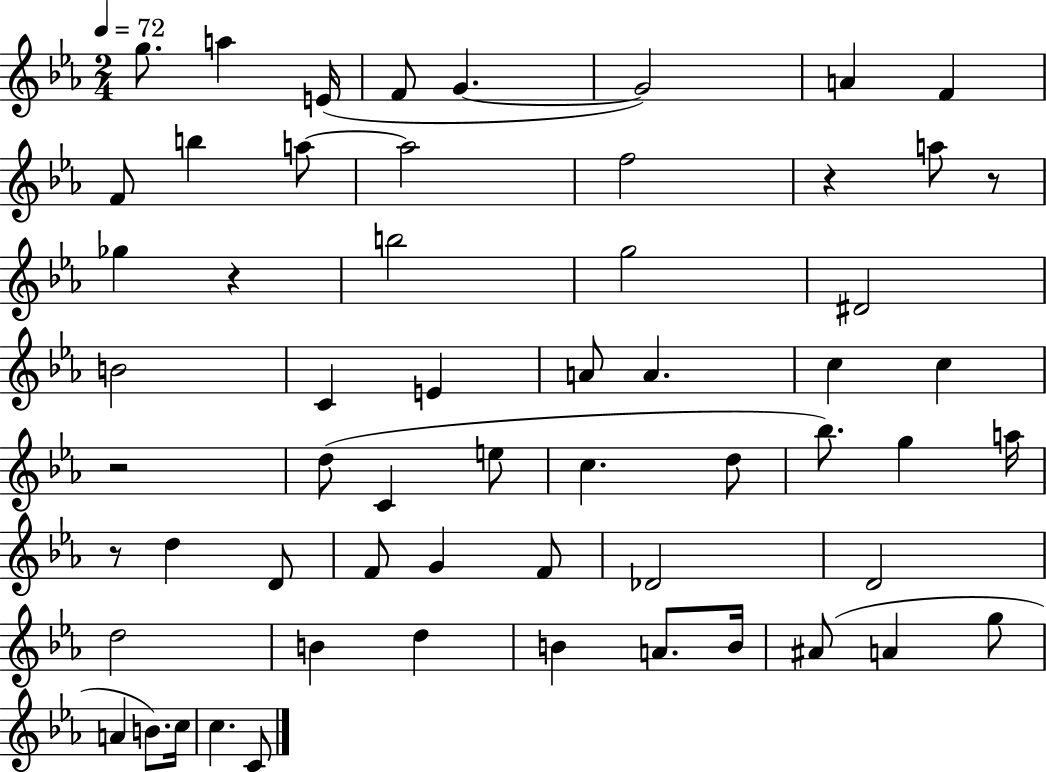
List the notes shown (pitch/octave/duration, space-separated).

G5/e. A5/q E4/s F4/e G4/q. G4/h A4/q F4/q F4/e B5/q A5/e A5/h F5/h R/q A5/e R/e Gb5/q R/q B5/h G5/h D#4/h B4/h C4/q E4/q A4/e A4/q. C5/q C5/q R/h D5/e C4/q E5/e C5/q. D5/e Bb5/e. G5/q A5/s R/e D5/q D4/e F4/e G4/q F4/e Db4/h D4/h D5/h B4/q D5/q B4/q A4/e. B4/s A#4/e A4/q G5/e A4/q B4/e. C5/s C5/q. C4/e